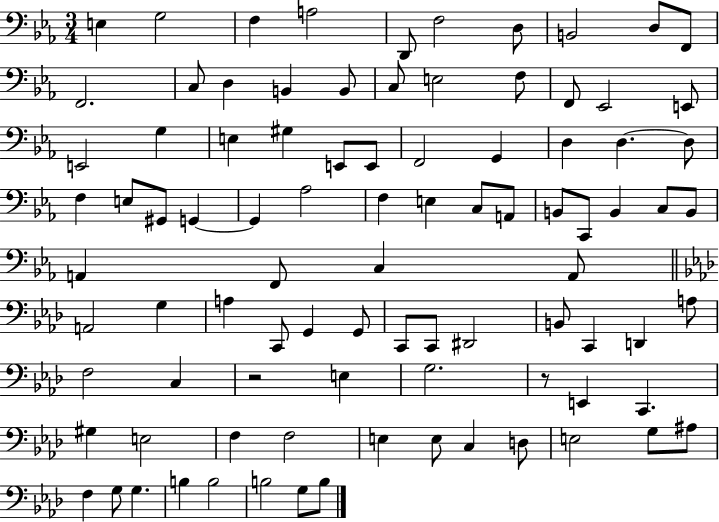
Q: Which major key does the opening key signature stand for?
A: Eb major